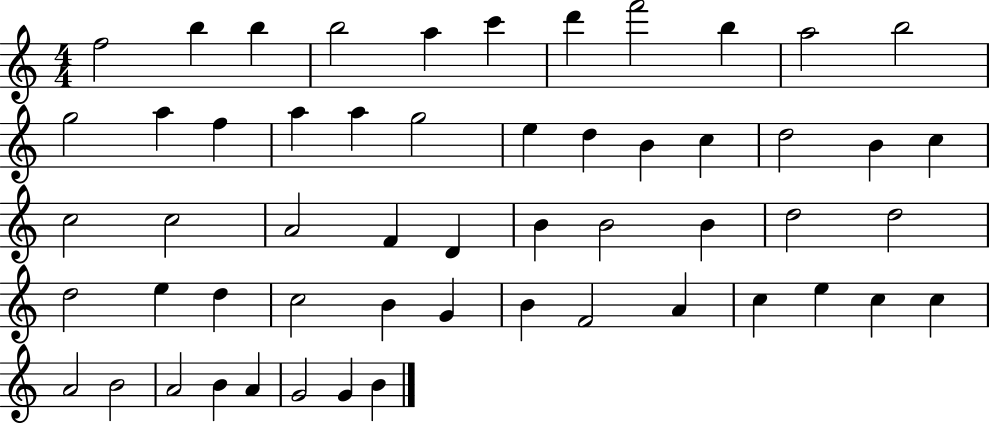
X:1
T:
M:4/4
L:1/8
K:C
f4 b2 b2 | b4 a2 c'2 | d'2 f'4 b2 | a4 b4 |
g4 a2 f2 | a2 a2 g4 | e2 d2 B2 c2 | d4 B2 c2 |
c4 c4 | A4 F2 D2 | B2 B4 B2 | d4 d4 |
d4 e2 d2 | c4 B2 G2 | B2 F4 A2 | c2 e2 c2 c2 |
A4 B4 | A4 B2 A2 | G4 G2 B2 |]